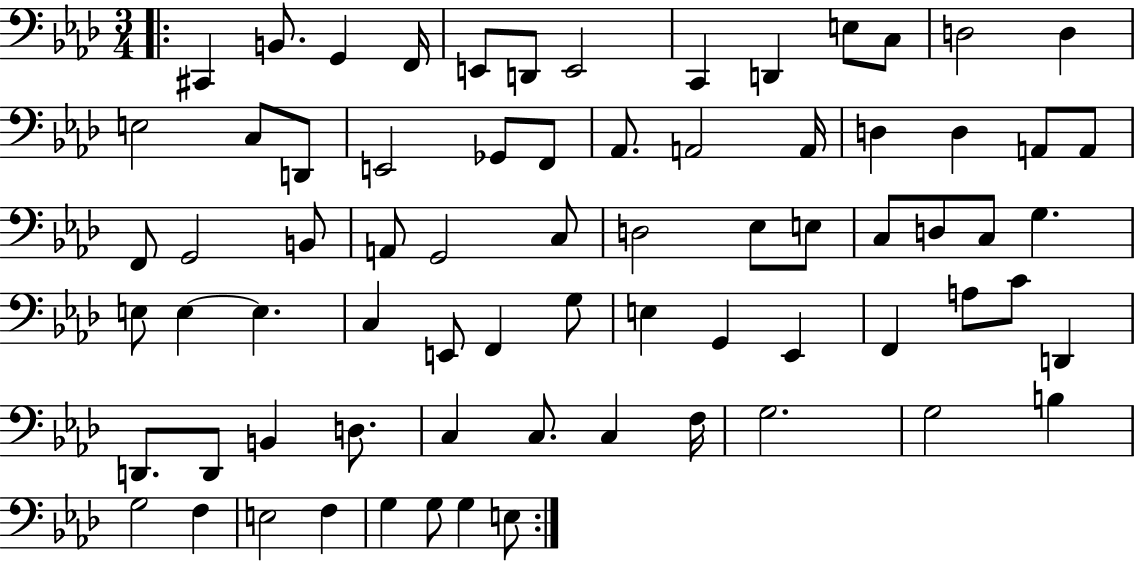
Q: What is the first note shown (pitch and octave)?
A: C#2